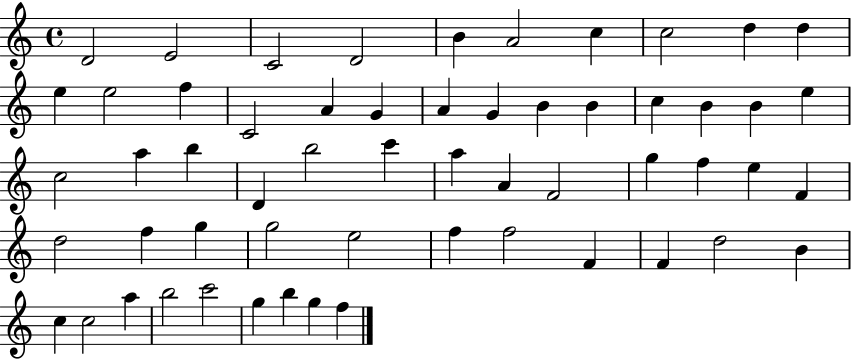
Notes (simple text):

D4/h E4/h C4/h D4/h B4/q A4/h C5/q C5/h D5/q D5/q E5/q E5/h F5/q C4/h A4/q G4/q A4/q G4/q B4/q B4/q C5/q B4/q B4/q E5/q C5/h A5/q B5/q D4/q B5/h C6/q A5/q A4/q F4/h G5/q F5/q E5/q F4/q D5/h F5/q G5/q G5/h E5/h F5/q F5/h F4/q F4/q D5/h B4/q C5/q C5/h A5/q B5/h C6/h G5/q B5/q G5/q F5/q